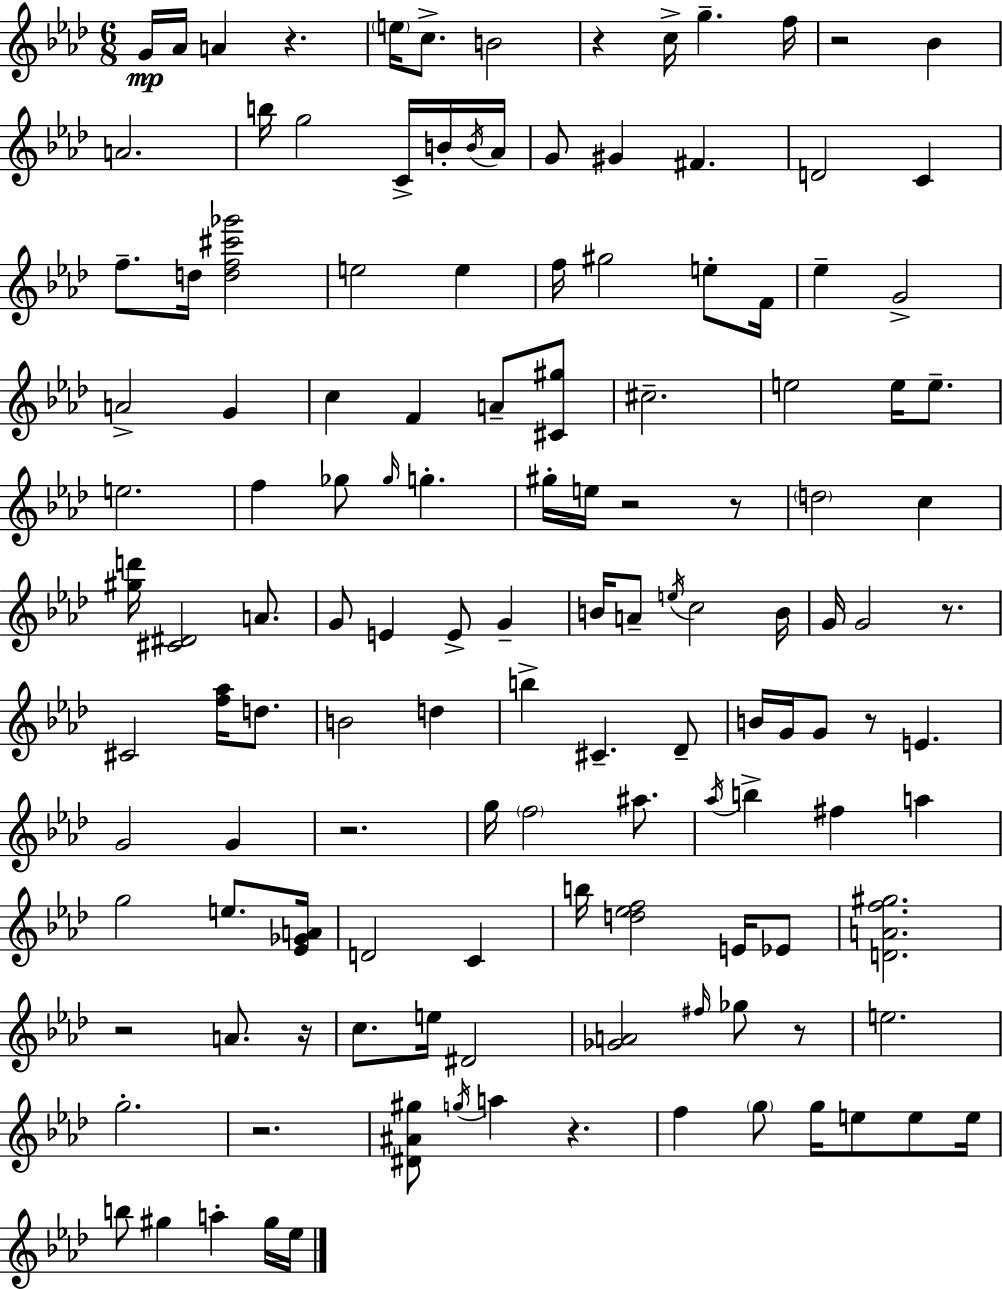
{
  \clef treble
  \numericTimeSignature
  \time 6/8
  \key f \minor
  g'16\mp aes'16 a'4 r4. | \parenthesize e''16 c''8.-> b'2 | r4 c''16-> g''4.-- f''16 | r2 bes'4 | \break a'2. | b''16 g''2 c'16-> b'16-. \acciaccatura { b'16 } aes'16 | g'8 gis'4 fis'4. | d'2 c'4 | \break f''8.-- d''16 <d'' f'' cis''' ges'''>2 | e''2 e''4 | f''16 gis''2 e''8-. f'16 | ees''4-- g'2-> | \break a'2-> g'4 | c''4 f'4 a'8-- <cis' gis''>8 | cis''2.-- | e''2 e''16 e''8.-- | \break e''2. | f''4 ges''8 \grace { ges''16 } g''4.-. | gis''16-. e''16 r2 r8 | \parenthesize d''2 c''4 | \break <gis'' d'''>16 <cis' dis'>2 a'8. | g'8 e'4 e'8-> g'4-- | b'16 a'8-- \acciaccatura { e''16 } c''2 b'16 | g'16 g'2 r8. | \break cis'2 <f'' aes''>16 d''8. | b'2 d''4 | b''4-> cis'4.-- des'8-- | b'16 g'16 g'8 r8 e'4. | \break g'2 g'4 | r2. | g''16 \parenthesize f''2 ais''8. | \acciaccatura { aes''16 } b''4-> fis''4 a''4 | \break g''2 e''8. <ees' ges' a'>16 | d'2 c'4 | b''16 <d'' ees'' f''>2 e'16 ees'8 | <d' a' f'' gis''>2. | \break r2 a'8. r16 | c''8. e''16 dis'2 | <ges' a'>2 \grace { fis''16 } ges''8 r8 | e''2. | \break g''2.-. | r2. | <dis' ais' gis''>8 \acciaccatura { g''16 } a''4 r4. | f''4 \parenthesize g''8 g''16 e''8 e''8 e''16 | \break b''8 gis''4 a''4-. gis''16 ees''16 | \bar "|."
}